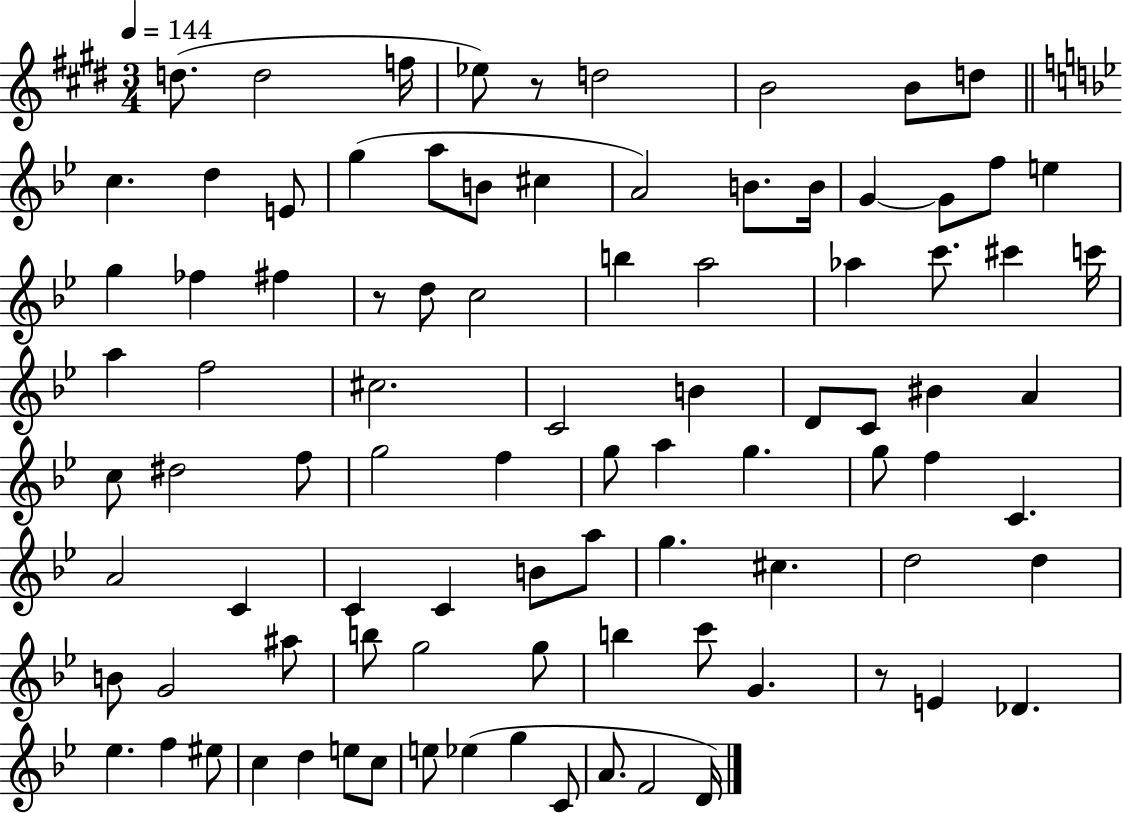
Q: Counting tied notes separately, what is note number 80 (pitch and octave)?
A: E5